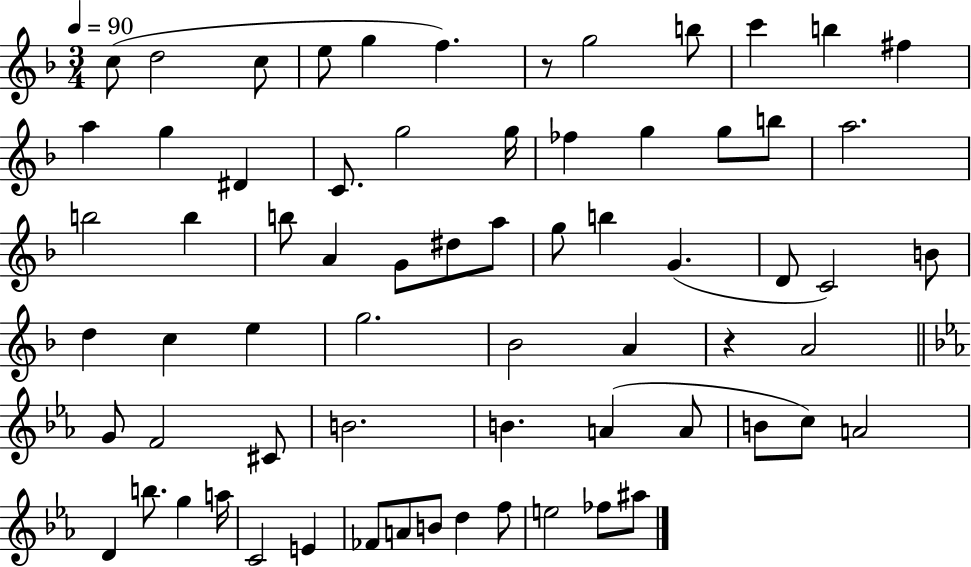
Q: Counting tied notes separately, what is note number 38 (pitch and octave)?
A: E5